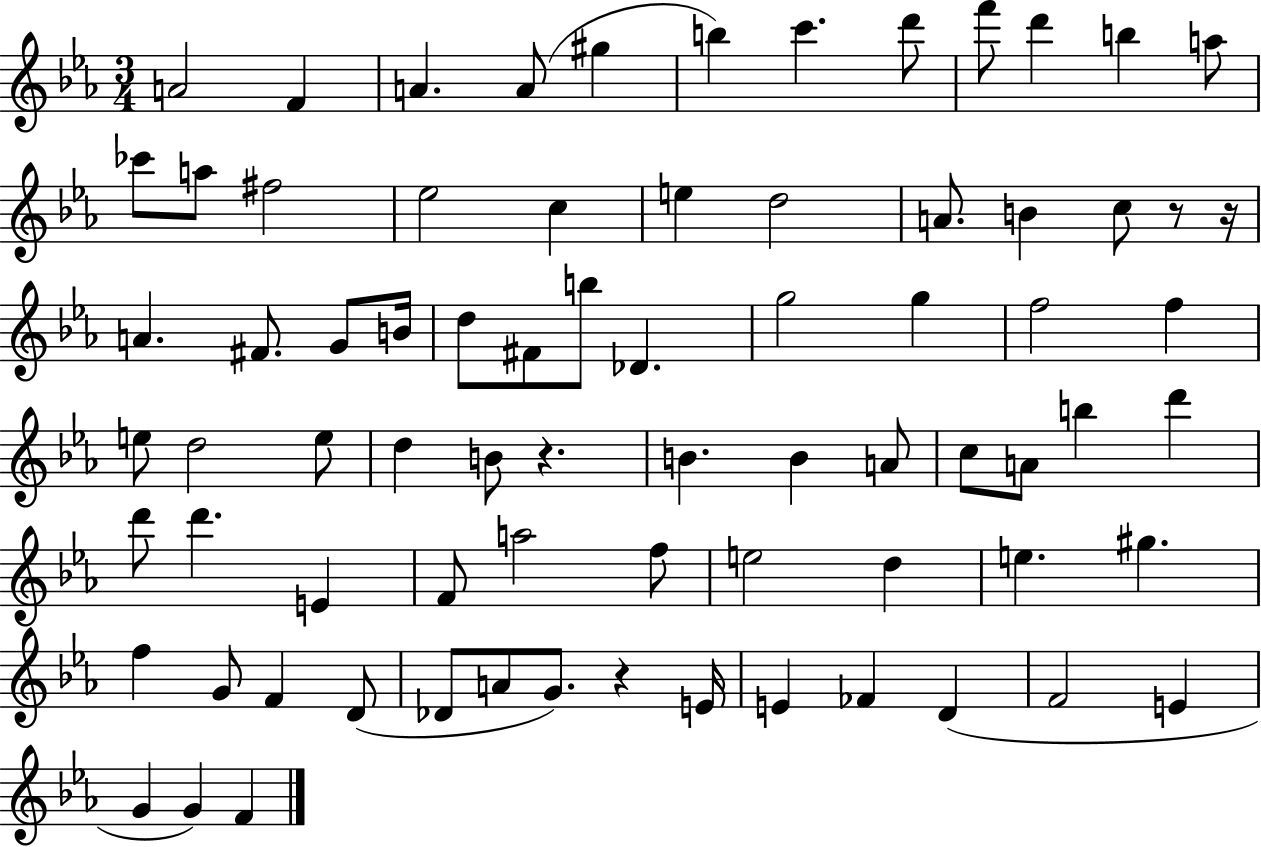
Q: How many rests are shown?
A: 4